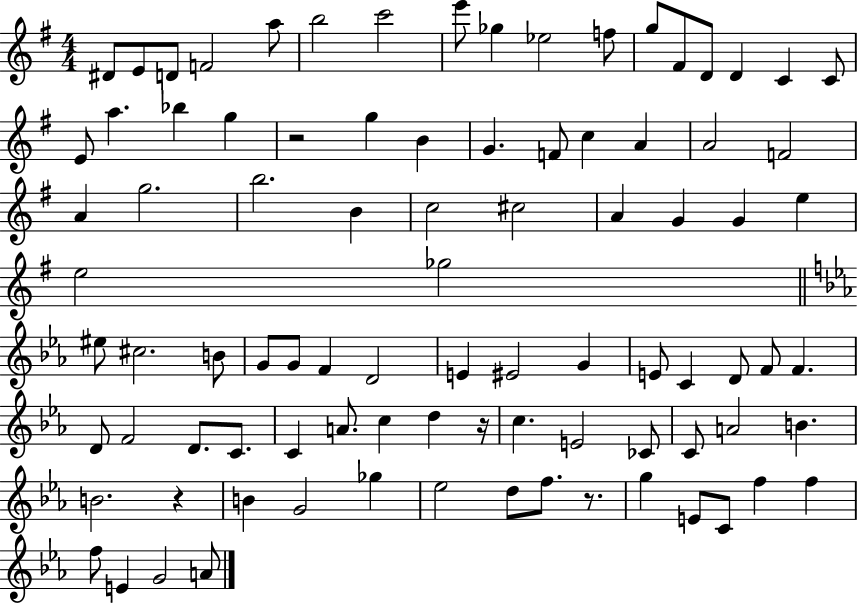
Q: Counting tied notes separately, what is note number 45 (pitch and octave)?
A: G4